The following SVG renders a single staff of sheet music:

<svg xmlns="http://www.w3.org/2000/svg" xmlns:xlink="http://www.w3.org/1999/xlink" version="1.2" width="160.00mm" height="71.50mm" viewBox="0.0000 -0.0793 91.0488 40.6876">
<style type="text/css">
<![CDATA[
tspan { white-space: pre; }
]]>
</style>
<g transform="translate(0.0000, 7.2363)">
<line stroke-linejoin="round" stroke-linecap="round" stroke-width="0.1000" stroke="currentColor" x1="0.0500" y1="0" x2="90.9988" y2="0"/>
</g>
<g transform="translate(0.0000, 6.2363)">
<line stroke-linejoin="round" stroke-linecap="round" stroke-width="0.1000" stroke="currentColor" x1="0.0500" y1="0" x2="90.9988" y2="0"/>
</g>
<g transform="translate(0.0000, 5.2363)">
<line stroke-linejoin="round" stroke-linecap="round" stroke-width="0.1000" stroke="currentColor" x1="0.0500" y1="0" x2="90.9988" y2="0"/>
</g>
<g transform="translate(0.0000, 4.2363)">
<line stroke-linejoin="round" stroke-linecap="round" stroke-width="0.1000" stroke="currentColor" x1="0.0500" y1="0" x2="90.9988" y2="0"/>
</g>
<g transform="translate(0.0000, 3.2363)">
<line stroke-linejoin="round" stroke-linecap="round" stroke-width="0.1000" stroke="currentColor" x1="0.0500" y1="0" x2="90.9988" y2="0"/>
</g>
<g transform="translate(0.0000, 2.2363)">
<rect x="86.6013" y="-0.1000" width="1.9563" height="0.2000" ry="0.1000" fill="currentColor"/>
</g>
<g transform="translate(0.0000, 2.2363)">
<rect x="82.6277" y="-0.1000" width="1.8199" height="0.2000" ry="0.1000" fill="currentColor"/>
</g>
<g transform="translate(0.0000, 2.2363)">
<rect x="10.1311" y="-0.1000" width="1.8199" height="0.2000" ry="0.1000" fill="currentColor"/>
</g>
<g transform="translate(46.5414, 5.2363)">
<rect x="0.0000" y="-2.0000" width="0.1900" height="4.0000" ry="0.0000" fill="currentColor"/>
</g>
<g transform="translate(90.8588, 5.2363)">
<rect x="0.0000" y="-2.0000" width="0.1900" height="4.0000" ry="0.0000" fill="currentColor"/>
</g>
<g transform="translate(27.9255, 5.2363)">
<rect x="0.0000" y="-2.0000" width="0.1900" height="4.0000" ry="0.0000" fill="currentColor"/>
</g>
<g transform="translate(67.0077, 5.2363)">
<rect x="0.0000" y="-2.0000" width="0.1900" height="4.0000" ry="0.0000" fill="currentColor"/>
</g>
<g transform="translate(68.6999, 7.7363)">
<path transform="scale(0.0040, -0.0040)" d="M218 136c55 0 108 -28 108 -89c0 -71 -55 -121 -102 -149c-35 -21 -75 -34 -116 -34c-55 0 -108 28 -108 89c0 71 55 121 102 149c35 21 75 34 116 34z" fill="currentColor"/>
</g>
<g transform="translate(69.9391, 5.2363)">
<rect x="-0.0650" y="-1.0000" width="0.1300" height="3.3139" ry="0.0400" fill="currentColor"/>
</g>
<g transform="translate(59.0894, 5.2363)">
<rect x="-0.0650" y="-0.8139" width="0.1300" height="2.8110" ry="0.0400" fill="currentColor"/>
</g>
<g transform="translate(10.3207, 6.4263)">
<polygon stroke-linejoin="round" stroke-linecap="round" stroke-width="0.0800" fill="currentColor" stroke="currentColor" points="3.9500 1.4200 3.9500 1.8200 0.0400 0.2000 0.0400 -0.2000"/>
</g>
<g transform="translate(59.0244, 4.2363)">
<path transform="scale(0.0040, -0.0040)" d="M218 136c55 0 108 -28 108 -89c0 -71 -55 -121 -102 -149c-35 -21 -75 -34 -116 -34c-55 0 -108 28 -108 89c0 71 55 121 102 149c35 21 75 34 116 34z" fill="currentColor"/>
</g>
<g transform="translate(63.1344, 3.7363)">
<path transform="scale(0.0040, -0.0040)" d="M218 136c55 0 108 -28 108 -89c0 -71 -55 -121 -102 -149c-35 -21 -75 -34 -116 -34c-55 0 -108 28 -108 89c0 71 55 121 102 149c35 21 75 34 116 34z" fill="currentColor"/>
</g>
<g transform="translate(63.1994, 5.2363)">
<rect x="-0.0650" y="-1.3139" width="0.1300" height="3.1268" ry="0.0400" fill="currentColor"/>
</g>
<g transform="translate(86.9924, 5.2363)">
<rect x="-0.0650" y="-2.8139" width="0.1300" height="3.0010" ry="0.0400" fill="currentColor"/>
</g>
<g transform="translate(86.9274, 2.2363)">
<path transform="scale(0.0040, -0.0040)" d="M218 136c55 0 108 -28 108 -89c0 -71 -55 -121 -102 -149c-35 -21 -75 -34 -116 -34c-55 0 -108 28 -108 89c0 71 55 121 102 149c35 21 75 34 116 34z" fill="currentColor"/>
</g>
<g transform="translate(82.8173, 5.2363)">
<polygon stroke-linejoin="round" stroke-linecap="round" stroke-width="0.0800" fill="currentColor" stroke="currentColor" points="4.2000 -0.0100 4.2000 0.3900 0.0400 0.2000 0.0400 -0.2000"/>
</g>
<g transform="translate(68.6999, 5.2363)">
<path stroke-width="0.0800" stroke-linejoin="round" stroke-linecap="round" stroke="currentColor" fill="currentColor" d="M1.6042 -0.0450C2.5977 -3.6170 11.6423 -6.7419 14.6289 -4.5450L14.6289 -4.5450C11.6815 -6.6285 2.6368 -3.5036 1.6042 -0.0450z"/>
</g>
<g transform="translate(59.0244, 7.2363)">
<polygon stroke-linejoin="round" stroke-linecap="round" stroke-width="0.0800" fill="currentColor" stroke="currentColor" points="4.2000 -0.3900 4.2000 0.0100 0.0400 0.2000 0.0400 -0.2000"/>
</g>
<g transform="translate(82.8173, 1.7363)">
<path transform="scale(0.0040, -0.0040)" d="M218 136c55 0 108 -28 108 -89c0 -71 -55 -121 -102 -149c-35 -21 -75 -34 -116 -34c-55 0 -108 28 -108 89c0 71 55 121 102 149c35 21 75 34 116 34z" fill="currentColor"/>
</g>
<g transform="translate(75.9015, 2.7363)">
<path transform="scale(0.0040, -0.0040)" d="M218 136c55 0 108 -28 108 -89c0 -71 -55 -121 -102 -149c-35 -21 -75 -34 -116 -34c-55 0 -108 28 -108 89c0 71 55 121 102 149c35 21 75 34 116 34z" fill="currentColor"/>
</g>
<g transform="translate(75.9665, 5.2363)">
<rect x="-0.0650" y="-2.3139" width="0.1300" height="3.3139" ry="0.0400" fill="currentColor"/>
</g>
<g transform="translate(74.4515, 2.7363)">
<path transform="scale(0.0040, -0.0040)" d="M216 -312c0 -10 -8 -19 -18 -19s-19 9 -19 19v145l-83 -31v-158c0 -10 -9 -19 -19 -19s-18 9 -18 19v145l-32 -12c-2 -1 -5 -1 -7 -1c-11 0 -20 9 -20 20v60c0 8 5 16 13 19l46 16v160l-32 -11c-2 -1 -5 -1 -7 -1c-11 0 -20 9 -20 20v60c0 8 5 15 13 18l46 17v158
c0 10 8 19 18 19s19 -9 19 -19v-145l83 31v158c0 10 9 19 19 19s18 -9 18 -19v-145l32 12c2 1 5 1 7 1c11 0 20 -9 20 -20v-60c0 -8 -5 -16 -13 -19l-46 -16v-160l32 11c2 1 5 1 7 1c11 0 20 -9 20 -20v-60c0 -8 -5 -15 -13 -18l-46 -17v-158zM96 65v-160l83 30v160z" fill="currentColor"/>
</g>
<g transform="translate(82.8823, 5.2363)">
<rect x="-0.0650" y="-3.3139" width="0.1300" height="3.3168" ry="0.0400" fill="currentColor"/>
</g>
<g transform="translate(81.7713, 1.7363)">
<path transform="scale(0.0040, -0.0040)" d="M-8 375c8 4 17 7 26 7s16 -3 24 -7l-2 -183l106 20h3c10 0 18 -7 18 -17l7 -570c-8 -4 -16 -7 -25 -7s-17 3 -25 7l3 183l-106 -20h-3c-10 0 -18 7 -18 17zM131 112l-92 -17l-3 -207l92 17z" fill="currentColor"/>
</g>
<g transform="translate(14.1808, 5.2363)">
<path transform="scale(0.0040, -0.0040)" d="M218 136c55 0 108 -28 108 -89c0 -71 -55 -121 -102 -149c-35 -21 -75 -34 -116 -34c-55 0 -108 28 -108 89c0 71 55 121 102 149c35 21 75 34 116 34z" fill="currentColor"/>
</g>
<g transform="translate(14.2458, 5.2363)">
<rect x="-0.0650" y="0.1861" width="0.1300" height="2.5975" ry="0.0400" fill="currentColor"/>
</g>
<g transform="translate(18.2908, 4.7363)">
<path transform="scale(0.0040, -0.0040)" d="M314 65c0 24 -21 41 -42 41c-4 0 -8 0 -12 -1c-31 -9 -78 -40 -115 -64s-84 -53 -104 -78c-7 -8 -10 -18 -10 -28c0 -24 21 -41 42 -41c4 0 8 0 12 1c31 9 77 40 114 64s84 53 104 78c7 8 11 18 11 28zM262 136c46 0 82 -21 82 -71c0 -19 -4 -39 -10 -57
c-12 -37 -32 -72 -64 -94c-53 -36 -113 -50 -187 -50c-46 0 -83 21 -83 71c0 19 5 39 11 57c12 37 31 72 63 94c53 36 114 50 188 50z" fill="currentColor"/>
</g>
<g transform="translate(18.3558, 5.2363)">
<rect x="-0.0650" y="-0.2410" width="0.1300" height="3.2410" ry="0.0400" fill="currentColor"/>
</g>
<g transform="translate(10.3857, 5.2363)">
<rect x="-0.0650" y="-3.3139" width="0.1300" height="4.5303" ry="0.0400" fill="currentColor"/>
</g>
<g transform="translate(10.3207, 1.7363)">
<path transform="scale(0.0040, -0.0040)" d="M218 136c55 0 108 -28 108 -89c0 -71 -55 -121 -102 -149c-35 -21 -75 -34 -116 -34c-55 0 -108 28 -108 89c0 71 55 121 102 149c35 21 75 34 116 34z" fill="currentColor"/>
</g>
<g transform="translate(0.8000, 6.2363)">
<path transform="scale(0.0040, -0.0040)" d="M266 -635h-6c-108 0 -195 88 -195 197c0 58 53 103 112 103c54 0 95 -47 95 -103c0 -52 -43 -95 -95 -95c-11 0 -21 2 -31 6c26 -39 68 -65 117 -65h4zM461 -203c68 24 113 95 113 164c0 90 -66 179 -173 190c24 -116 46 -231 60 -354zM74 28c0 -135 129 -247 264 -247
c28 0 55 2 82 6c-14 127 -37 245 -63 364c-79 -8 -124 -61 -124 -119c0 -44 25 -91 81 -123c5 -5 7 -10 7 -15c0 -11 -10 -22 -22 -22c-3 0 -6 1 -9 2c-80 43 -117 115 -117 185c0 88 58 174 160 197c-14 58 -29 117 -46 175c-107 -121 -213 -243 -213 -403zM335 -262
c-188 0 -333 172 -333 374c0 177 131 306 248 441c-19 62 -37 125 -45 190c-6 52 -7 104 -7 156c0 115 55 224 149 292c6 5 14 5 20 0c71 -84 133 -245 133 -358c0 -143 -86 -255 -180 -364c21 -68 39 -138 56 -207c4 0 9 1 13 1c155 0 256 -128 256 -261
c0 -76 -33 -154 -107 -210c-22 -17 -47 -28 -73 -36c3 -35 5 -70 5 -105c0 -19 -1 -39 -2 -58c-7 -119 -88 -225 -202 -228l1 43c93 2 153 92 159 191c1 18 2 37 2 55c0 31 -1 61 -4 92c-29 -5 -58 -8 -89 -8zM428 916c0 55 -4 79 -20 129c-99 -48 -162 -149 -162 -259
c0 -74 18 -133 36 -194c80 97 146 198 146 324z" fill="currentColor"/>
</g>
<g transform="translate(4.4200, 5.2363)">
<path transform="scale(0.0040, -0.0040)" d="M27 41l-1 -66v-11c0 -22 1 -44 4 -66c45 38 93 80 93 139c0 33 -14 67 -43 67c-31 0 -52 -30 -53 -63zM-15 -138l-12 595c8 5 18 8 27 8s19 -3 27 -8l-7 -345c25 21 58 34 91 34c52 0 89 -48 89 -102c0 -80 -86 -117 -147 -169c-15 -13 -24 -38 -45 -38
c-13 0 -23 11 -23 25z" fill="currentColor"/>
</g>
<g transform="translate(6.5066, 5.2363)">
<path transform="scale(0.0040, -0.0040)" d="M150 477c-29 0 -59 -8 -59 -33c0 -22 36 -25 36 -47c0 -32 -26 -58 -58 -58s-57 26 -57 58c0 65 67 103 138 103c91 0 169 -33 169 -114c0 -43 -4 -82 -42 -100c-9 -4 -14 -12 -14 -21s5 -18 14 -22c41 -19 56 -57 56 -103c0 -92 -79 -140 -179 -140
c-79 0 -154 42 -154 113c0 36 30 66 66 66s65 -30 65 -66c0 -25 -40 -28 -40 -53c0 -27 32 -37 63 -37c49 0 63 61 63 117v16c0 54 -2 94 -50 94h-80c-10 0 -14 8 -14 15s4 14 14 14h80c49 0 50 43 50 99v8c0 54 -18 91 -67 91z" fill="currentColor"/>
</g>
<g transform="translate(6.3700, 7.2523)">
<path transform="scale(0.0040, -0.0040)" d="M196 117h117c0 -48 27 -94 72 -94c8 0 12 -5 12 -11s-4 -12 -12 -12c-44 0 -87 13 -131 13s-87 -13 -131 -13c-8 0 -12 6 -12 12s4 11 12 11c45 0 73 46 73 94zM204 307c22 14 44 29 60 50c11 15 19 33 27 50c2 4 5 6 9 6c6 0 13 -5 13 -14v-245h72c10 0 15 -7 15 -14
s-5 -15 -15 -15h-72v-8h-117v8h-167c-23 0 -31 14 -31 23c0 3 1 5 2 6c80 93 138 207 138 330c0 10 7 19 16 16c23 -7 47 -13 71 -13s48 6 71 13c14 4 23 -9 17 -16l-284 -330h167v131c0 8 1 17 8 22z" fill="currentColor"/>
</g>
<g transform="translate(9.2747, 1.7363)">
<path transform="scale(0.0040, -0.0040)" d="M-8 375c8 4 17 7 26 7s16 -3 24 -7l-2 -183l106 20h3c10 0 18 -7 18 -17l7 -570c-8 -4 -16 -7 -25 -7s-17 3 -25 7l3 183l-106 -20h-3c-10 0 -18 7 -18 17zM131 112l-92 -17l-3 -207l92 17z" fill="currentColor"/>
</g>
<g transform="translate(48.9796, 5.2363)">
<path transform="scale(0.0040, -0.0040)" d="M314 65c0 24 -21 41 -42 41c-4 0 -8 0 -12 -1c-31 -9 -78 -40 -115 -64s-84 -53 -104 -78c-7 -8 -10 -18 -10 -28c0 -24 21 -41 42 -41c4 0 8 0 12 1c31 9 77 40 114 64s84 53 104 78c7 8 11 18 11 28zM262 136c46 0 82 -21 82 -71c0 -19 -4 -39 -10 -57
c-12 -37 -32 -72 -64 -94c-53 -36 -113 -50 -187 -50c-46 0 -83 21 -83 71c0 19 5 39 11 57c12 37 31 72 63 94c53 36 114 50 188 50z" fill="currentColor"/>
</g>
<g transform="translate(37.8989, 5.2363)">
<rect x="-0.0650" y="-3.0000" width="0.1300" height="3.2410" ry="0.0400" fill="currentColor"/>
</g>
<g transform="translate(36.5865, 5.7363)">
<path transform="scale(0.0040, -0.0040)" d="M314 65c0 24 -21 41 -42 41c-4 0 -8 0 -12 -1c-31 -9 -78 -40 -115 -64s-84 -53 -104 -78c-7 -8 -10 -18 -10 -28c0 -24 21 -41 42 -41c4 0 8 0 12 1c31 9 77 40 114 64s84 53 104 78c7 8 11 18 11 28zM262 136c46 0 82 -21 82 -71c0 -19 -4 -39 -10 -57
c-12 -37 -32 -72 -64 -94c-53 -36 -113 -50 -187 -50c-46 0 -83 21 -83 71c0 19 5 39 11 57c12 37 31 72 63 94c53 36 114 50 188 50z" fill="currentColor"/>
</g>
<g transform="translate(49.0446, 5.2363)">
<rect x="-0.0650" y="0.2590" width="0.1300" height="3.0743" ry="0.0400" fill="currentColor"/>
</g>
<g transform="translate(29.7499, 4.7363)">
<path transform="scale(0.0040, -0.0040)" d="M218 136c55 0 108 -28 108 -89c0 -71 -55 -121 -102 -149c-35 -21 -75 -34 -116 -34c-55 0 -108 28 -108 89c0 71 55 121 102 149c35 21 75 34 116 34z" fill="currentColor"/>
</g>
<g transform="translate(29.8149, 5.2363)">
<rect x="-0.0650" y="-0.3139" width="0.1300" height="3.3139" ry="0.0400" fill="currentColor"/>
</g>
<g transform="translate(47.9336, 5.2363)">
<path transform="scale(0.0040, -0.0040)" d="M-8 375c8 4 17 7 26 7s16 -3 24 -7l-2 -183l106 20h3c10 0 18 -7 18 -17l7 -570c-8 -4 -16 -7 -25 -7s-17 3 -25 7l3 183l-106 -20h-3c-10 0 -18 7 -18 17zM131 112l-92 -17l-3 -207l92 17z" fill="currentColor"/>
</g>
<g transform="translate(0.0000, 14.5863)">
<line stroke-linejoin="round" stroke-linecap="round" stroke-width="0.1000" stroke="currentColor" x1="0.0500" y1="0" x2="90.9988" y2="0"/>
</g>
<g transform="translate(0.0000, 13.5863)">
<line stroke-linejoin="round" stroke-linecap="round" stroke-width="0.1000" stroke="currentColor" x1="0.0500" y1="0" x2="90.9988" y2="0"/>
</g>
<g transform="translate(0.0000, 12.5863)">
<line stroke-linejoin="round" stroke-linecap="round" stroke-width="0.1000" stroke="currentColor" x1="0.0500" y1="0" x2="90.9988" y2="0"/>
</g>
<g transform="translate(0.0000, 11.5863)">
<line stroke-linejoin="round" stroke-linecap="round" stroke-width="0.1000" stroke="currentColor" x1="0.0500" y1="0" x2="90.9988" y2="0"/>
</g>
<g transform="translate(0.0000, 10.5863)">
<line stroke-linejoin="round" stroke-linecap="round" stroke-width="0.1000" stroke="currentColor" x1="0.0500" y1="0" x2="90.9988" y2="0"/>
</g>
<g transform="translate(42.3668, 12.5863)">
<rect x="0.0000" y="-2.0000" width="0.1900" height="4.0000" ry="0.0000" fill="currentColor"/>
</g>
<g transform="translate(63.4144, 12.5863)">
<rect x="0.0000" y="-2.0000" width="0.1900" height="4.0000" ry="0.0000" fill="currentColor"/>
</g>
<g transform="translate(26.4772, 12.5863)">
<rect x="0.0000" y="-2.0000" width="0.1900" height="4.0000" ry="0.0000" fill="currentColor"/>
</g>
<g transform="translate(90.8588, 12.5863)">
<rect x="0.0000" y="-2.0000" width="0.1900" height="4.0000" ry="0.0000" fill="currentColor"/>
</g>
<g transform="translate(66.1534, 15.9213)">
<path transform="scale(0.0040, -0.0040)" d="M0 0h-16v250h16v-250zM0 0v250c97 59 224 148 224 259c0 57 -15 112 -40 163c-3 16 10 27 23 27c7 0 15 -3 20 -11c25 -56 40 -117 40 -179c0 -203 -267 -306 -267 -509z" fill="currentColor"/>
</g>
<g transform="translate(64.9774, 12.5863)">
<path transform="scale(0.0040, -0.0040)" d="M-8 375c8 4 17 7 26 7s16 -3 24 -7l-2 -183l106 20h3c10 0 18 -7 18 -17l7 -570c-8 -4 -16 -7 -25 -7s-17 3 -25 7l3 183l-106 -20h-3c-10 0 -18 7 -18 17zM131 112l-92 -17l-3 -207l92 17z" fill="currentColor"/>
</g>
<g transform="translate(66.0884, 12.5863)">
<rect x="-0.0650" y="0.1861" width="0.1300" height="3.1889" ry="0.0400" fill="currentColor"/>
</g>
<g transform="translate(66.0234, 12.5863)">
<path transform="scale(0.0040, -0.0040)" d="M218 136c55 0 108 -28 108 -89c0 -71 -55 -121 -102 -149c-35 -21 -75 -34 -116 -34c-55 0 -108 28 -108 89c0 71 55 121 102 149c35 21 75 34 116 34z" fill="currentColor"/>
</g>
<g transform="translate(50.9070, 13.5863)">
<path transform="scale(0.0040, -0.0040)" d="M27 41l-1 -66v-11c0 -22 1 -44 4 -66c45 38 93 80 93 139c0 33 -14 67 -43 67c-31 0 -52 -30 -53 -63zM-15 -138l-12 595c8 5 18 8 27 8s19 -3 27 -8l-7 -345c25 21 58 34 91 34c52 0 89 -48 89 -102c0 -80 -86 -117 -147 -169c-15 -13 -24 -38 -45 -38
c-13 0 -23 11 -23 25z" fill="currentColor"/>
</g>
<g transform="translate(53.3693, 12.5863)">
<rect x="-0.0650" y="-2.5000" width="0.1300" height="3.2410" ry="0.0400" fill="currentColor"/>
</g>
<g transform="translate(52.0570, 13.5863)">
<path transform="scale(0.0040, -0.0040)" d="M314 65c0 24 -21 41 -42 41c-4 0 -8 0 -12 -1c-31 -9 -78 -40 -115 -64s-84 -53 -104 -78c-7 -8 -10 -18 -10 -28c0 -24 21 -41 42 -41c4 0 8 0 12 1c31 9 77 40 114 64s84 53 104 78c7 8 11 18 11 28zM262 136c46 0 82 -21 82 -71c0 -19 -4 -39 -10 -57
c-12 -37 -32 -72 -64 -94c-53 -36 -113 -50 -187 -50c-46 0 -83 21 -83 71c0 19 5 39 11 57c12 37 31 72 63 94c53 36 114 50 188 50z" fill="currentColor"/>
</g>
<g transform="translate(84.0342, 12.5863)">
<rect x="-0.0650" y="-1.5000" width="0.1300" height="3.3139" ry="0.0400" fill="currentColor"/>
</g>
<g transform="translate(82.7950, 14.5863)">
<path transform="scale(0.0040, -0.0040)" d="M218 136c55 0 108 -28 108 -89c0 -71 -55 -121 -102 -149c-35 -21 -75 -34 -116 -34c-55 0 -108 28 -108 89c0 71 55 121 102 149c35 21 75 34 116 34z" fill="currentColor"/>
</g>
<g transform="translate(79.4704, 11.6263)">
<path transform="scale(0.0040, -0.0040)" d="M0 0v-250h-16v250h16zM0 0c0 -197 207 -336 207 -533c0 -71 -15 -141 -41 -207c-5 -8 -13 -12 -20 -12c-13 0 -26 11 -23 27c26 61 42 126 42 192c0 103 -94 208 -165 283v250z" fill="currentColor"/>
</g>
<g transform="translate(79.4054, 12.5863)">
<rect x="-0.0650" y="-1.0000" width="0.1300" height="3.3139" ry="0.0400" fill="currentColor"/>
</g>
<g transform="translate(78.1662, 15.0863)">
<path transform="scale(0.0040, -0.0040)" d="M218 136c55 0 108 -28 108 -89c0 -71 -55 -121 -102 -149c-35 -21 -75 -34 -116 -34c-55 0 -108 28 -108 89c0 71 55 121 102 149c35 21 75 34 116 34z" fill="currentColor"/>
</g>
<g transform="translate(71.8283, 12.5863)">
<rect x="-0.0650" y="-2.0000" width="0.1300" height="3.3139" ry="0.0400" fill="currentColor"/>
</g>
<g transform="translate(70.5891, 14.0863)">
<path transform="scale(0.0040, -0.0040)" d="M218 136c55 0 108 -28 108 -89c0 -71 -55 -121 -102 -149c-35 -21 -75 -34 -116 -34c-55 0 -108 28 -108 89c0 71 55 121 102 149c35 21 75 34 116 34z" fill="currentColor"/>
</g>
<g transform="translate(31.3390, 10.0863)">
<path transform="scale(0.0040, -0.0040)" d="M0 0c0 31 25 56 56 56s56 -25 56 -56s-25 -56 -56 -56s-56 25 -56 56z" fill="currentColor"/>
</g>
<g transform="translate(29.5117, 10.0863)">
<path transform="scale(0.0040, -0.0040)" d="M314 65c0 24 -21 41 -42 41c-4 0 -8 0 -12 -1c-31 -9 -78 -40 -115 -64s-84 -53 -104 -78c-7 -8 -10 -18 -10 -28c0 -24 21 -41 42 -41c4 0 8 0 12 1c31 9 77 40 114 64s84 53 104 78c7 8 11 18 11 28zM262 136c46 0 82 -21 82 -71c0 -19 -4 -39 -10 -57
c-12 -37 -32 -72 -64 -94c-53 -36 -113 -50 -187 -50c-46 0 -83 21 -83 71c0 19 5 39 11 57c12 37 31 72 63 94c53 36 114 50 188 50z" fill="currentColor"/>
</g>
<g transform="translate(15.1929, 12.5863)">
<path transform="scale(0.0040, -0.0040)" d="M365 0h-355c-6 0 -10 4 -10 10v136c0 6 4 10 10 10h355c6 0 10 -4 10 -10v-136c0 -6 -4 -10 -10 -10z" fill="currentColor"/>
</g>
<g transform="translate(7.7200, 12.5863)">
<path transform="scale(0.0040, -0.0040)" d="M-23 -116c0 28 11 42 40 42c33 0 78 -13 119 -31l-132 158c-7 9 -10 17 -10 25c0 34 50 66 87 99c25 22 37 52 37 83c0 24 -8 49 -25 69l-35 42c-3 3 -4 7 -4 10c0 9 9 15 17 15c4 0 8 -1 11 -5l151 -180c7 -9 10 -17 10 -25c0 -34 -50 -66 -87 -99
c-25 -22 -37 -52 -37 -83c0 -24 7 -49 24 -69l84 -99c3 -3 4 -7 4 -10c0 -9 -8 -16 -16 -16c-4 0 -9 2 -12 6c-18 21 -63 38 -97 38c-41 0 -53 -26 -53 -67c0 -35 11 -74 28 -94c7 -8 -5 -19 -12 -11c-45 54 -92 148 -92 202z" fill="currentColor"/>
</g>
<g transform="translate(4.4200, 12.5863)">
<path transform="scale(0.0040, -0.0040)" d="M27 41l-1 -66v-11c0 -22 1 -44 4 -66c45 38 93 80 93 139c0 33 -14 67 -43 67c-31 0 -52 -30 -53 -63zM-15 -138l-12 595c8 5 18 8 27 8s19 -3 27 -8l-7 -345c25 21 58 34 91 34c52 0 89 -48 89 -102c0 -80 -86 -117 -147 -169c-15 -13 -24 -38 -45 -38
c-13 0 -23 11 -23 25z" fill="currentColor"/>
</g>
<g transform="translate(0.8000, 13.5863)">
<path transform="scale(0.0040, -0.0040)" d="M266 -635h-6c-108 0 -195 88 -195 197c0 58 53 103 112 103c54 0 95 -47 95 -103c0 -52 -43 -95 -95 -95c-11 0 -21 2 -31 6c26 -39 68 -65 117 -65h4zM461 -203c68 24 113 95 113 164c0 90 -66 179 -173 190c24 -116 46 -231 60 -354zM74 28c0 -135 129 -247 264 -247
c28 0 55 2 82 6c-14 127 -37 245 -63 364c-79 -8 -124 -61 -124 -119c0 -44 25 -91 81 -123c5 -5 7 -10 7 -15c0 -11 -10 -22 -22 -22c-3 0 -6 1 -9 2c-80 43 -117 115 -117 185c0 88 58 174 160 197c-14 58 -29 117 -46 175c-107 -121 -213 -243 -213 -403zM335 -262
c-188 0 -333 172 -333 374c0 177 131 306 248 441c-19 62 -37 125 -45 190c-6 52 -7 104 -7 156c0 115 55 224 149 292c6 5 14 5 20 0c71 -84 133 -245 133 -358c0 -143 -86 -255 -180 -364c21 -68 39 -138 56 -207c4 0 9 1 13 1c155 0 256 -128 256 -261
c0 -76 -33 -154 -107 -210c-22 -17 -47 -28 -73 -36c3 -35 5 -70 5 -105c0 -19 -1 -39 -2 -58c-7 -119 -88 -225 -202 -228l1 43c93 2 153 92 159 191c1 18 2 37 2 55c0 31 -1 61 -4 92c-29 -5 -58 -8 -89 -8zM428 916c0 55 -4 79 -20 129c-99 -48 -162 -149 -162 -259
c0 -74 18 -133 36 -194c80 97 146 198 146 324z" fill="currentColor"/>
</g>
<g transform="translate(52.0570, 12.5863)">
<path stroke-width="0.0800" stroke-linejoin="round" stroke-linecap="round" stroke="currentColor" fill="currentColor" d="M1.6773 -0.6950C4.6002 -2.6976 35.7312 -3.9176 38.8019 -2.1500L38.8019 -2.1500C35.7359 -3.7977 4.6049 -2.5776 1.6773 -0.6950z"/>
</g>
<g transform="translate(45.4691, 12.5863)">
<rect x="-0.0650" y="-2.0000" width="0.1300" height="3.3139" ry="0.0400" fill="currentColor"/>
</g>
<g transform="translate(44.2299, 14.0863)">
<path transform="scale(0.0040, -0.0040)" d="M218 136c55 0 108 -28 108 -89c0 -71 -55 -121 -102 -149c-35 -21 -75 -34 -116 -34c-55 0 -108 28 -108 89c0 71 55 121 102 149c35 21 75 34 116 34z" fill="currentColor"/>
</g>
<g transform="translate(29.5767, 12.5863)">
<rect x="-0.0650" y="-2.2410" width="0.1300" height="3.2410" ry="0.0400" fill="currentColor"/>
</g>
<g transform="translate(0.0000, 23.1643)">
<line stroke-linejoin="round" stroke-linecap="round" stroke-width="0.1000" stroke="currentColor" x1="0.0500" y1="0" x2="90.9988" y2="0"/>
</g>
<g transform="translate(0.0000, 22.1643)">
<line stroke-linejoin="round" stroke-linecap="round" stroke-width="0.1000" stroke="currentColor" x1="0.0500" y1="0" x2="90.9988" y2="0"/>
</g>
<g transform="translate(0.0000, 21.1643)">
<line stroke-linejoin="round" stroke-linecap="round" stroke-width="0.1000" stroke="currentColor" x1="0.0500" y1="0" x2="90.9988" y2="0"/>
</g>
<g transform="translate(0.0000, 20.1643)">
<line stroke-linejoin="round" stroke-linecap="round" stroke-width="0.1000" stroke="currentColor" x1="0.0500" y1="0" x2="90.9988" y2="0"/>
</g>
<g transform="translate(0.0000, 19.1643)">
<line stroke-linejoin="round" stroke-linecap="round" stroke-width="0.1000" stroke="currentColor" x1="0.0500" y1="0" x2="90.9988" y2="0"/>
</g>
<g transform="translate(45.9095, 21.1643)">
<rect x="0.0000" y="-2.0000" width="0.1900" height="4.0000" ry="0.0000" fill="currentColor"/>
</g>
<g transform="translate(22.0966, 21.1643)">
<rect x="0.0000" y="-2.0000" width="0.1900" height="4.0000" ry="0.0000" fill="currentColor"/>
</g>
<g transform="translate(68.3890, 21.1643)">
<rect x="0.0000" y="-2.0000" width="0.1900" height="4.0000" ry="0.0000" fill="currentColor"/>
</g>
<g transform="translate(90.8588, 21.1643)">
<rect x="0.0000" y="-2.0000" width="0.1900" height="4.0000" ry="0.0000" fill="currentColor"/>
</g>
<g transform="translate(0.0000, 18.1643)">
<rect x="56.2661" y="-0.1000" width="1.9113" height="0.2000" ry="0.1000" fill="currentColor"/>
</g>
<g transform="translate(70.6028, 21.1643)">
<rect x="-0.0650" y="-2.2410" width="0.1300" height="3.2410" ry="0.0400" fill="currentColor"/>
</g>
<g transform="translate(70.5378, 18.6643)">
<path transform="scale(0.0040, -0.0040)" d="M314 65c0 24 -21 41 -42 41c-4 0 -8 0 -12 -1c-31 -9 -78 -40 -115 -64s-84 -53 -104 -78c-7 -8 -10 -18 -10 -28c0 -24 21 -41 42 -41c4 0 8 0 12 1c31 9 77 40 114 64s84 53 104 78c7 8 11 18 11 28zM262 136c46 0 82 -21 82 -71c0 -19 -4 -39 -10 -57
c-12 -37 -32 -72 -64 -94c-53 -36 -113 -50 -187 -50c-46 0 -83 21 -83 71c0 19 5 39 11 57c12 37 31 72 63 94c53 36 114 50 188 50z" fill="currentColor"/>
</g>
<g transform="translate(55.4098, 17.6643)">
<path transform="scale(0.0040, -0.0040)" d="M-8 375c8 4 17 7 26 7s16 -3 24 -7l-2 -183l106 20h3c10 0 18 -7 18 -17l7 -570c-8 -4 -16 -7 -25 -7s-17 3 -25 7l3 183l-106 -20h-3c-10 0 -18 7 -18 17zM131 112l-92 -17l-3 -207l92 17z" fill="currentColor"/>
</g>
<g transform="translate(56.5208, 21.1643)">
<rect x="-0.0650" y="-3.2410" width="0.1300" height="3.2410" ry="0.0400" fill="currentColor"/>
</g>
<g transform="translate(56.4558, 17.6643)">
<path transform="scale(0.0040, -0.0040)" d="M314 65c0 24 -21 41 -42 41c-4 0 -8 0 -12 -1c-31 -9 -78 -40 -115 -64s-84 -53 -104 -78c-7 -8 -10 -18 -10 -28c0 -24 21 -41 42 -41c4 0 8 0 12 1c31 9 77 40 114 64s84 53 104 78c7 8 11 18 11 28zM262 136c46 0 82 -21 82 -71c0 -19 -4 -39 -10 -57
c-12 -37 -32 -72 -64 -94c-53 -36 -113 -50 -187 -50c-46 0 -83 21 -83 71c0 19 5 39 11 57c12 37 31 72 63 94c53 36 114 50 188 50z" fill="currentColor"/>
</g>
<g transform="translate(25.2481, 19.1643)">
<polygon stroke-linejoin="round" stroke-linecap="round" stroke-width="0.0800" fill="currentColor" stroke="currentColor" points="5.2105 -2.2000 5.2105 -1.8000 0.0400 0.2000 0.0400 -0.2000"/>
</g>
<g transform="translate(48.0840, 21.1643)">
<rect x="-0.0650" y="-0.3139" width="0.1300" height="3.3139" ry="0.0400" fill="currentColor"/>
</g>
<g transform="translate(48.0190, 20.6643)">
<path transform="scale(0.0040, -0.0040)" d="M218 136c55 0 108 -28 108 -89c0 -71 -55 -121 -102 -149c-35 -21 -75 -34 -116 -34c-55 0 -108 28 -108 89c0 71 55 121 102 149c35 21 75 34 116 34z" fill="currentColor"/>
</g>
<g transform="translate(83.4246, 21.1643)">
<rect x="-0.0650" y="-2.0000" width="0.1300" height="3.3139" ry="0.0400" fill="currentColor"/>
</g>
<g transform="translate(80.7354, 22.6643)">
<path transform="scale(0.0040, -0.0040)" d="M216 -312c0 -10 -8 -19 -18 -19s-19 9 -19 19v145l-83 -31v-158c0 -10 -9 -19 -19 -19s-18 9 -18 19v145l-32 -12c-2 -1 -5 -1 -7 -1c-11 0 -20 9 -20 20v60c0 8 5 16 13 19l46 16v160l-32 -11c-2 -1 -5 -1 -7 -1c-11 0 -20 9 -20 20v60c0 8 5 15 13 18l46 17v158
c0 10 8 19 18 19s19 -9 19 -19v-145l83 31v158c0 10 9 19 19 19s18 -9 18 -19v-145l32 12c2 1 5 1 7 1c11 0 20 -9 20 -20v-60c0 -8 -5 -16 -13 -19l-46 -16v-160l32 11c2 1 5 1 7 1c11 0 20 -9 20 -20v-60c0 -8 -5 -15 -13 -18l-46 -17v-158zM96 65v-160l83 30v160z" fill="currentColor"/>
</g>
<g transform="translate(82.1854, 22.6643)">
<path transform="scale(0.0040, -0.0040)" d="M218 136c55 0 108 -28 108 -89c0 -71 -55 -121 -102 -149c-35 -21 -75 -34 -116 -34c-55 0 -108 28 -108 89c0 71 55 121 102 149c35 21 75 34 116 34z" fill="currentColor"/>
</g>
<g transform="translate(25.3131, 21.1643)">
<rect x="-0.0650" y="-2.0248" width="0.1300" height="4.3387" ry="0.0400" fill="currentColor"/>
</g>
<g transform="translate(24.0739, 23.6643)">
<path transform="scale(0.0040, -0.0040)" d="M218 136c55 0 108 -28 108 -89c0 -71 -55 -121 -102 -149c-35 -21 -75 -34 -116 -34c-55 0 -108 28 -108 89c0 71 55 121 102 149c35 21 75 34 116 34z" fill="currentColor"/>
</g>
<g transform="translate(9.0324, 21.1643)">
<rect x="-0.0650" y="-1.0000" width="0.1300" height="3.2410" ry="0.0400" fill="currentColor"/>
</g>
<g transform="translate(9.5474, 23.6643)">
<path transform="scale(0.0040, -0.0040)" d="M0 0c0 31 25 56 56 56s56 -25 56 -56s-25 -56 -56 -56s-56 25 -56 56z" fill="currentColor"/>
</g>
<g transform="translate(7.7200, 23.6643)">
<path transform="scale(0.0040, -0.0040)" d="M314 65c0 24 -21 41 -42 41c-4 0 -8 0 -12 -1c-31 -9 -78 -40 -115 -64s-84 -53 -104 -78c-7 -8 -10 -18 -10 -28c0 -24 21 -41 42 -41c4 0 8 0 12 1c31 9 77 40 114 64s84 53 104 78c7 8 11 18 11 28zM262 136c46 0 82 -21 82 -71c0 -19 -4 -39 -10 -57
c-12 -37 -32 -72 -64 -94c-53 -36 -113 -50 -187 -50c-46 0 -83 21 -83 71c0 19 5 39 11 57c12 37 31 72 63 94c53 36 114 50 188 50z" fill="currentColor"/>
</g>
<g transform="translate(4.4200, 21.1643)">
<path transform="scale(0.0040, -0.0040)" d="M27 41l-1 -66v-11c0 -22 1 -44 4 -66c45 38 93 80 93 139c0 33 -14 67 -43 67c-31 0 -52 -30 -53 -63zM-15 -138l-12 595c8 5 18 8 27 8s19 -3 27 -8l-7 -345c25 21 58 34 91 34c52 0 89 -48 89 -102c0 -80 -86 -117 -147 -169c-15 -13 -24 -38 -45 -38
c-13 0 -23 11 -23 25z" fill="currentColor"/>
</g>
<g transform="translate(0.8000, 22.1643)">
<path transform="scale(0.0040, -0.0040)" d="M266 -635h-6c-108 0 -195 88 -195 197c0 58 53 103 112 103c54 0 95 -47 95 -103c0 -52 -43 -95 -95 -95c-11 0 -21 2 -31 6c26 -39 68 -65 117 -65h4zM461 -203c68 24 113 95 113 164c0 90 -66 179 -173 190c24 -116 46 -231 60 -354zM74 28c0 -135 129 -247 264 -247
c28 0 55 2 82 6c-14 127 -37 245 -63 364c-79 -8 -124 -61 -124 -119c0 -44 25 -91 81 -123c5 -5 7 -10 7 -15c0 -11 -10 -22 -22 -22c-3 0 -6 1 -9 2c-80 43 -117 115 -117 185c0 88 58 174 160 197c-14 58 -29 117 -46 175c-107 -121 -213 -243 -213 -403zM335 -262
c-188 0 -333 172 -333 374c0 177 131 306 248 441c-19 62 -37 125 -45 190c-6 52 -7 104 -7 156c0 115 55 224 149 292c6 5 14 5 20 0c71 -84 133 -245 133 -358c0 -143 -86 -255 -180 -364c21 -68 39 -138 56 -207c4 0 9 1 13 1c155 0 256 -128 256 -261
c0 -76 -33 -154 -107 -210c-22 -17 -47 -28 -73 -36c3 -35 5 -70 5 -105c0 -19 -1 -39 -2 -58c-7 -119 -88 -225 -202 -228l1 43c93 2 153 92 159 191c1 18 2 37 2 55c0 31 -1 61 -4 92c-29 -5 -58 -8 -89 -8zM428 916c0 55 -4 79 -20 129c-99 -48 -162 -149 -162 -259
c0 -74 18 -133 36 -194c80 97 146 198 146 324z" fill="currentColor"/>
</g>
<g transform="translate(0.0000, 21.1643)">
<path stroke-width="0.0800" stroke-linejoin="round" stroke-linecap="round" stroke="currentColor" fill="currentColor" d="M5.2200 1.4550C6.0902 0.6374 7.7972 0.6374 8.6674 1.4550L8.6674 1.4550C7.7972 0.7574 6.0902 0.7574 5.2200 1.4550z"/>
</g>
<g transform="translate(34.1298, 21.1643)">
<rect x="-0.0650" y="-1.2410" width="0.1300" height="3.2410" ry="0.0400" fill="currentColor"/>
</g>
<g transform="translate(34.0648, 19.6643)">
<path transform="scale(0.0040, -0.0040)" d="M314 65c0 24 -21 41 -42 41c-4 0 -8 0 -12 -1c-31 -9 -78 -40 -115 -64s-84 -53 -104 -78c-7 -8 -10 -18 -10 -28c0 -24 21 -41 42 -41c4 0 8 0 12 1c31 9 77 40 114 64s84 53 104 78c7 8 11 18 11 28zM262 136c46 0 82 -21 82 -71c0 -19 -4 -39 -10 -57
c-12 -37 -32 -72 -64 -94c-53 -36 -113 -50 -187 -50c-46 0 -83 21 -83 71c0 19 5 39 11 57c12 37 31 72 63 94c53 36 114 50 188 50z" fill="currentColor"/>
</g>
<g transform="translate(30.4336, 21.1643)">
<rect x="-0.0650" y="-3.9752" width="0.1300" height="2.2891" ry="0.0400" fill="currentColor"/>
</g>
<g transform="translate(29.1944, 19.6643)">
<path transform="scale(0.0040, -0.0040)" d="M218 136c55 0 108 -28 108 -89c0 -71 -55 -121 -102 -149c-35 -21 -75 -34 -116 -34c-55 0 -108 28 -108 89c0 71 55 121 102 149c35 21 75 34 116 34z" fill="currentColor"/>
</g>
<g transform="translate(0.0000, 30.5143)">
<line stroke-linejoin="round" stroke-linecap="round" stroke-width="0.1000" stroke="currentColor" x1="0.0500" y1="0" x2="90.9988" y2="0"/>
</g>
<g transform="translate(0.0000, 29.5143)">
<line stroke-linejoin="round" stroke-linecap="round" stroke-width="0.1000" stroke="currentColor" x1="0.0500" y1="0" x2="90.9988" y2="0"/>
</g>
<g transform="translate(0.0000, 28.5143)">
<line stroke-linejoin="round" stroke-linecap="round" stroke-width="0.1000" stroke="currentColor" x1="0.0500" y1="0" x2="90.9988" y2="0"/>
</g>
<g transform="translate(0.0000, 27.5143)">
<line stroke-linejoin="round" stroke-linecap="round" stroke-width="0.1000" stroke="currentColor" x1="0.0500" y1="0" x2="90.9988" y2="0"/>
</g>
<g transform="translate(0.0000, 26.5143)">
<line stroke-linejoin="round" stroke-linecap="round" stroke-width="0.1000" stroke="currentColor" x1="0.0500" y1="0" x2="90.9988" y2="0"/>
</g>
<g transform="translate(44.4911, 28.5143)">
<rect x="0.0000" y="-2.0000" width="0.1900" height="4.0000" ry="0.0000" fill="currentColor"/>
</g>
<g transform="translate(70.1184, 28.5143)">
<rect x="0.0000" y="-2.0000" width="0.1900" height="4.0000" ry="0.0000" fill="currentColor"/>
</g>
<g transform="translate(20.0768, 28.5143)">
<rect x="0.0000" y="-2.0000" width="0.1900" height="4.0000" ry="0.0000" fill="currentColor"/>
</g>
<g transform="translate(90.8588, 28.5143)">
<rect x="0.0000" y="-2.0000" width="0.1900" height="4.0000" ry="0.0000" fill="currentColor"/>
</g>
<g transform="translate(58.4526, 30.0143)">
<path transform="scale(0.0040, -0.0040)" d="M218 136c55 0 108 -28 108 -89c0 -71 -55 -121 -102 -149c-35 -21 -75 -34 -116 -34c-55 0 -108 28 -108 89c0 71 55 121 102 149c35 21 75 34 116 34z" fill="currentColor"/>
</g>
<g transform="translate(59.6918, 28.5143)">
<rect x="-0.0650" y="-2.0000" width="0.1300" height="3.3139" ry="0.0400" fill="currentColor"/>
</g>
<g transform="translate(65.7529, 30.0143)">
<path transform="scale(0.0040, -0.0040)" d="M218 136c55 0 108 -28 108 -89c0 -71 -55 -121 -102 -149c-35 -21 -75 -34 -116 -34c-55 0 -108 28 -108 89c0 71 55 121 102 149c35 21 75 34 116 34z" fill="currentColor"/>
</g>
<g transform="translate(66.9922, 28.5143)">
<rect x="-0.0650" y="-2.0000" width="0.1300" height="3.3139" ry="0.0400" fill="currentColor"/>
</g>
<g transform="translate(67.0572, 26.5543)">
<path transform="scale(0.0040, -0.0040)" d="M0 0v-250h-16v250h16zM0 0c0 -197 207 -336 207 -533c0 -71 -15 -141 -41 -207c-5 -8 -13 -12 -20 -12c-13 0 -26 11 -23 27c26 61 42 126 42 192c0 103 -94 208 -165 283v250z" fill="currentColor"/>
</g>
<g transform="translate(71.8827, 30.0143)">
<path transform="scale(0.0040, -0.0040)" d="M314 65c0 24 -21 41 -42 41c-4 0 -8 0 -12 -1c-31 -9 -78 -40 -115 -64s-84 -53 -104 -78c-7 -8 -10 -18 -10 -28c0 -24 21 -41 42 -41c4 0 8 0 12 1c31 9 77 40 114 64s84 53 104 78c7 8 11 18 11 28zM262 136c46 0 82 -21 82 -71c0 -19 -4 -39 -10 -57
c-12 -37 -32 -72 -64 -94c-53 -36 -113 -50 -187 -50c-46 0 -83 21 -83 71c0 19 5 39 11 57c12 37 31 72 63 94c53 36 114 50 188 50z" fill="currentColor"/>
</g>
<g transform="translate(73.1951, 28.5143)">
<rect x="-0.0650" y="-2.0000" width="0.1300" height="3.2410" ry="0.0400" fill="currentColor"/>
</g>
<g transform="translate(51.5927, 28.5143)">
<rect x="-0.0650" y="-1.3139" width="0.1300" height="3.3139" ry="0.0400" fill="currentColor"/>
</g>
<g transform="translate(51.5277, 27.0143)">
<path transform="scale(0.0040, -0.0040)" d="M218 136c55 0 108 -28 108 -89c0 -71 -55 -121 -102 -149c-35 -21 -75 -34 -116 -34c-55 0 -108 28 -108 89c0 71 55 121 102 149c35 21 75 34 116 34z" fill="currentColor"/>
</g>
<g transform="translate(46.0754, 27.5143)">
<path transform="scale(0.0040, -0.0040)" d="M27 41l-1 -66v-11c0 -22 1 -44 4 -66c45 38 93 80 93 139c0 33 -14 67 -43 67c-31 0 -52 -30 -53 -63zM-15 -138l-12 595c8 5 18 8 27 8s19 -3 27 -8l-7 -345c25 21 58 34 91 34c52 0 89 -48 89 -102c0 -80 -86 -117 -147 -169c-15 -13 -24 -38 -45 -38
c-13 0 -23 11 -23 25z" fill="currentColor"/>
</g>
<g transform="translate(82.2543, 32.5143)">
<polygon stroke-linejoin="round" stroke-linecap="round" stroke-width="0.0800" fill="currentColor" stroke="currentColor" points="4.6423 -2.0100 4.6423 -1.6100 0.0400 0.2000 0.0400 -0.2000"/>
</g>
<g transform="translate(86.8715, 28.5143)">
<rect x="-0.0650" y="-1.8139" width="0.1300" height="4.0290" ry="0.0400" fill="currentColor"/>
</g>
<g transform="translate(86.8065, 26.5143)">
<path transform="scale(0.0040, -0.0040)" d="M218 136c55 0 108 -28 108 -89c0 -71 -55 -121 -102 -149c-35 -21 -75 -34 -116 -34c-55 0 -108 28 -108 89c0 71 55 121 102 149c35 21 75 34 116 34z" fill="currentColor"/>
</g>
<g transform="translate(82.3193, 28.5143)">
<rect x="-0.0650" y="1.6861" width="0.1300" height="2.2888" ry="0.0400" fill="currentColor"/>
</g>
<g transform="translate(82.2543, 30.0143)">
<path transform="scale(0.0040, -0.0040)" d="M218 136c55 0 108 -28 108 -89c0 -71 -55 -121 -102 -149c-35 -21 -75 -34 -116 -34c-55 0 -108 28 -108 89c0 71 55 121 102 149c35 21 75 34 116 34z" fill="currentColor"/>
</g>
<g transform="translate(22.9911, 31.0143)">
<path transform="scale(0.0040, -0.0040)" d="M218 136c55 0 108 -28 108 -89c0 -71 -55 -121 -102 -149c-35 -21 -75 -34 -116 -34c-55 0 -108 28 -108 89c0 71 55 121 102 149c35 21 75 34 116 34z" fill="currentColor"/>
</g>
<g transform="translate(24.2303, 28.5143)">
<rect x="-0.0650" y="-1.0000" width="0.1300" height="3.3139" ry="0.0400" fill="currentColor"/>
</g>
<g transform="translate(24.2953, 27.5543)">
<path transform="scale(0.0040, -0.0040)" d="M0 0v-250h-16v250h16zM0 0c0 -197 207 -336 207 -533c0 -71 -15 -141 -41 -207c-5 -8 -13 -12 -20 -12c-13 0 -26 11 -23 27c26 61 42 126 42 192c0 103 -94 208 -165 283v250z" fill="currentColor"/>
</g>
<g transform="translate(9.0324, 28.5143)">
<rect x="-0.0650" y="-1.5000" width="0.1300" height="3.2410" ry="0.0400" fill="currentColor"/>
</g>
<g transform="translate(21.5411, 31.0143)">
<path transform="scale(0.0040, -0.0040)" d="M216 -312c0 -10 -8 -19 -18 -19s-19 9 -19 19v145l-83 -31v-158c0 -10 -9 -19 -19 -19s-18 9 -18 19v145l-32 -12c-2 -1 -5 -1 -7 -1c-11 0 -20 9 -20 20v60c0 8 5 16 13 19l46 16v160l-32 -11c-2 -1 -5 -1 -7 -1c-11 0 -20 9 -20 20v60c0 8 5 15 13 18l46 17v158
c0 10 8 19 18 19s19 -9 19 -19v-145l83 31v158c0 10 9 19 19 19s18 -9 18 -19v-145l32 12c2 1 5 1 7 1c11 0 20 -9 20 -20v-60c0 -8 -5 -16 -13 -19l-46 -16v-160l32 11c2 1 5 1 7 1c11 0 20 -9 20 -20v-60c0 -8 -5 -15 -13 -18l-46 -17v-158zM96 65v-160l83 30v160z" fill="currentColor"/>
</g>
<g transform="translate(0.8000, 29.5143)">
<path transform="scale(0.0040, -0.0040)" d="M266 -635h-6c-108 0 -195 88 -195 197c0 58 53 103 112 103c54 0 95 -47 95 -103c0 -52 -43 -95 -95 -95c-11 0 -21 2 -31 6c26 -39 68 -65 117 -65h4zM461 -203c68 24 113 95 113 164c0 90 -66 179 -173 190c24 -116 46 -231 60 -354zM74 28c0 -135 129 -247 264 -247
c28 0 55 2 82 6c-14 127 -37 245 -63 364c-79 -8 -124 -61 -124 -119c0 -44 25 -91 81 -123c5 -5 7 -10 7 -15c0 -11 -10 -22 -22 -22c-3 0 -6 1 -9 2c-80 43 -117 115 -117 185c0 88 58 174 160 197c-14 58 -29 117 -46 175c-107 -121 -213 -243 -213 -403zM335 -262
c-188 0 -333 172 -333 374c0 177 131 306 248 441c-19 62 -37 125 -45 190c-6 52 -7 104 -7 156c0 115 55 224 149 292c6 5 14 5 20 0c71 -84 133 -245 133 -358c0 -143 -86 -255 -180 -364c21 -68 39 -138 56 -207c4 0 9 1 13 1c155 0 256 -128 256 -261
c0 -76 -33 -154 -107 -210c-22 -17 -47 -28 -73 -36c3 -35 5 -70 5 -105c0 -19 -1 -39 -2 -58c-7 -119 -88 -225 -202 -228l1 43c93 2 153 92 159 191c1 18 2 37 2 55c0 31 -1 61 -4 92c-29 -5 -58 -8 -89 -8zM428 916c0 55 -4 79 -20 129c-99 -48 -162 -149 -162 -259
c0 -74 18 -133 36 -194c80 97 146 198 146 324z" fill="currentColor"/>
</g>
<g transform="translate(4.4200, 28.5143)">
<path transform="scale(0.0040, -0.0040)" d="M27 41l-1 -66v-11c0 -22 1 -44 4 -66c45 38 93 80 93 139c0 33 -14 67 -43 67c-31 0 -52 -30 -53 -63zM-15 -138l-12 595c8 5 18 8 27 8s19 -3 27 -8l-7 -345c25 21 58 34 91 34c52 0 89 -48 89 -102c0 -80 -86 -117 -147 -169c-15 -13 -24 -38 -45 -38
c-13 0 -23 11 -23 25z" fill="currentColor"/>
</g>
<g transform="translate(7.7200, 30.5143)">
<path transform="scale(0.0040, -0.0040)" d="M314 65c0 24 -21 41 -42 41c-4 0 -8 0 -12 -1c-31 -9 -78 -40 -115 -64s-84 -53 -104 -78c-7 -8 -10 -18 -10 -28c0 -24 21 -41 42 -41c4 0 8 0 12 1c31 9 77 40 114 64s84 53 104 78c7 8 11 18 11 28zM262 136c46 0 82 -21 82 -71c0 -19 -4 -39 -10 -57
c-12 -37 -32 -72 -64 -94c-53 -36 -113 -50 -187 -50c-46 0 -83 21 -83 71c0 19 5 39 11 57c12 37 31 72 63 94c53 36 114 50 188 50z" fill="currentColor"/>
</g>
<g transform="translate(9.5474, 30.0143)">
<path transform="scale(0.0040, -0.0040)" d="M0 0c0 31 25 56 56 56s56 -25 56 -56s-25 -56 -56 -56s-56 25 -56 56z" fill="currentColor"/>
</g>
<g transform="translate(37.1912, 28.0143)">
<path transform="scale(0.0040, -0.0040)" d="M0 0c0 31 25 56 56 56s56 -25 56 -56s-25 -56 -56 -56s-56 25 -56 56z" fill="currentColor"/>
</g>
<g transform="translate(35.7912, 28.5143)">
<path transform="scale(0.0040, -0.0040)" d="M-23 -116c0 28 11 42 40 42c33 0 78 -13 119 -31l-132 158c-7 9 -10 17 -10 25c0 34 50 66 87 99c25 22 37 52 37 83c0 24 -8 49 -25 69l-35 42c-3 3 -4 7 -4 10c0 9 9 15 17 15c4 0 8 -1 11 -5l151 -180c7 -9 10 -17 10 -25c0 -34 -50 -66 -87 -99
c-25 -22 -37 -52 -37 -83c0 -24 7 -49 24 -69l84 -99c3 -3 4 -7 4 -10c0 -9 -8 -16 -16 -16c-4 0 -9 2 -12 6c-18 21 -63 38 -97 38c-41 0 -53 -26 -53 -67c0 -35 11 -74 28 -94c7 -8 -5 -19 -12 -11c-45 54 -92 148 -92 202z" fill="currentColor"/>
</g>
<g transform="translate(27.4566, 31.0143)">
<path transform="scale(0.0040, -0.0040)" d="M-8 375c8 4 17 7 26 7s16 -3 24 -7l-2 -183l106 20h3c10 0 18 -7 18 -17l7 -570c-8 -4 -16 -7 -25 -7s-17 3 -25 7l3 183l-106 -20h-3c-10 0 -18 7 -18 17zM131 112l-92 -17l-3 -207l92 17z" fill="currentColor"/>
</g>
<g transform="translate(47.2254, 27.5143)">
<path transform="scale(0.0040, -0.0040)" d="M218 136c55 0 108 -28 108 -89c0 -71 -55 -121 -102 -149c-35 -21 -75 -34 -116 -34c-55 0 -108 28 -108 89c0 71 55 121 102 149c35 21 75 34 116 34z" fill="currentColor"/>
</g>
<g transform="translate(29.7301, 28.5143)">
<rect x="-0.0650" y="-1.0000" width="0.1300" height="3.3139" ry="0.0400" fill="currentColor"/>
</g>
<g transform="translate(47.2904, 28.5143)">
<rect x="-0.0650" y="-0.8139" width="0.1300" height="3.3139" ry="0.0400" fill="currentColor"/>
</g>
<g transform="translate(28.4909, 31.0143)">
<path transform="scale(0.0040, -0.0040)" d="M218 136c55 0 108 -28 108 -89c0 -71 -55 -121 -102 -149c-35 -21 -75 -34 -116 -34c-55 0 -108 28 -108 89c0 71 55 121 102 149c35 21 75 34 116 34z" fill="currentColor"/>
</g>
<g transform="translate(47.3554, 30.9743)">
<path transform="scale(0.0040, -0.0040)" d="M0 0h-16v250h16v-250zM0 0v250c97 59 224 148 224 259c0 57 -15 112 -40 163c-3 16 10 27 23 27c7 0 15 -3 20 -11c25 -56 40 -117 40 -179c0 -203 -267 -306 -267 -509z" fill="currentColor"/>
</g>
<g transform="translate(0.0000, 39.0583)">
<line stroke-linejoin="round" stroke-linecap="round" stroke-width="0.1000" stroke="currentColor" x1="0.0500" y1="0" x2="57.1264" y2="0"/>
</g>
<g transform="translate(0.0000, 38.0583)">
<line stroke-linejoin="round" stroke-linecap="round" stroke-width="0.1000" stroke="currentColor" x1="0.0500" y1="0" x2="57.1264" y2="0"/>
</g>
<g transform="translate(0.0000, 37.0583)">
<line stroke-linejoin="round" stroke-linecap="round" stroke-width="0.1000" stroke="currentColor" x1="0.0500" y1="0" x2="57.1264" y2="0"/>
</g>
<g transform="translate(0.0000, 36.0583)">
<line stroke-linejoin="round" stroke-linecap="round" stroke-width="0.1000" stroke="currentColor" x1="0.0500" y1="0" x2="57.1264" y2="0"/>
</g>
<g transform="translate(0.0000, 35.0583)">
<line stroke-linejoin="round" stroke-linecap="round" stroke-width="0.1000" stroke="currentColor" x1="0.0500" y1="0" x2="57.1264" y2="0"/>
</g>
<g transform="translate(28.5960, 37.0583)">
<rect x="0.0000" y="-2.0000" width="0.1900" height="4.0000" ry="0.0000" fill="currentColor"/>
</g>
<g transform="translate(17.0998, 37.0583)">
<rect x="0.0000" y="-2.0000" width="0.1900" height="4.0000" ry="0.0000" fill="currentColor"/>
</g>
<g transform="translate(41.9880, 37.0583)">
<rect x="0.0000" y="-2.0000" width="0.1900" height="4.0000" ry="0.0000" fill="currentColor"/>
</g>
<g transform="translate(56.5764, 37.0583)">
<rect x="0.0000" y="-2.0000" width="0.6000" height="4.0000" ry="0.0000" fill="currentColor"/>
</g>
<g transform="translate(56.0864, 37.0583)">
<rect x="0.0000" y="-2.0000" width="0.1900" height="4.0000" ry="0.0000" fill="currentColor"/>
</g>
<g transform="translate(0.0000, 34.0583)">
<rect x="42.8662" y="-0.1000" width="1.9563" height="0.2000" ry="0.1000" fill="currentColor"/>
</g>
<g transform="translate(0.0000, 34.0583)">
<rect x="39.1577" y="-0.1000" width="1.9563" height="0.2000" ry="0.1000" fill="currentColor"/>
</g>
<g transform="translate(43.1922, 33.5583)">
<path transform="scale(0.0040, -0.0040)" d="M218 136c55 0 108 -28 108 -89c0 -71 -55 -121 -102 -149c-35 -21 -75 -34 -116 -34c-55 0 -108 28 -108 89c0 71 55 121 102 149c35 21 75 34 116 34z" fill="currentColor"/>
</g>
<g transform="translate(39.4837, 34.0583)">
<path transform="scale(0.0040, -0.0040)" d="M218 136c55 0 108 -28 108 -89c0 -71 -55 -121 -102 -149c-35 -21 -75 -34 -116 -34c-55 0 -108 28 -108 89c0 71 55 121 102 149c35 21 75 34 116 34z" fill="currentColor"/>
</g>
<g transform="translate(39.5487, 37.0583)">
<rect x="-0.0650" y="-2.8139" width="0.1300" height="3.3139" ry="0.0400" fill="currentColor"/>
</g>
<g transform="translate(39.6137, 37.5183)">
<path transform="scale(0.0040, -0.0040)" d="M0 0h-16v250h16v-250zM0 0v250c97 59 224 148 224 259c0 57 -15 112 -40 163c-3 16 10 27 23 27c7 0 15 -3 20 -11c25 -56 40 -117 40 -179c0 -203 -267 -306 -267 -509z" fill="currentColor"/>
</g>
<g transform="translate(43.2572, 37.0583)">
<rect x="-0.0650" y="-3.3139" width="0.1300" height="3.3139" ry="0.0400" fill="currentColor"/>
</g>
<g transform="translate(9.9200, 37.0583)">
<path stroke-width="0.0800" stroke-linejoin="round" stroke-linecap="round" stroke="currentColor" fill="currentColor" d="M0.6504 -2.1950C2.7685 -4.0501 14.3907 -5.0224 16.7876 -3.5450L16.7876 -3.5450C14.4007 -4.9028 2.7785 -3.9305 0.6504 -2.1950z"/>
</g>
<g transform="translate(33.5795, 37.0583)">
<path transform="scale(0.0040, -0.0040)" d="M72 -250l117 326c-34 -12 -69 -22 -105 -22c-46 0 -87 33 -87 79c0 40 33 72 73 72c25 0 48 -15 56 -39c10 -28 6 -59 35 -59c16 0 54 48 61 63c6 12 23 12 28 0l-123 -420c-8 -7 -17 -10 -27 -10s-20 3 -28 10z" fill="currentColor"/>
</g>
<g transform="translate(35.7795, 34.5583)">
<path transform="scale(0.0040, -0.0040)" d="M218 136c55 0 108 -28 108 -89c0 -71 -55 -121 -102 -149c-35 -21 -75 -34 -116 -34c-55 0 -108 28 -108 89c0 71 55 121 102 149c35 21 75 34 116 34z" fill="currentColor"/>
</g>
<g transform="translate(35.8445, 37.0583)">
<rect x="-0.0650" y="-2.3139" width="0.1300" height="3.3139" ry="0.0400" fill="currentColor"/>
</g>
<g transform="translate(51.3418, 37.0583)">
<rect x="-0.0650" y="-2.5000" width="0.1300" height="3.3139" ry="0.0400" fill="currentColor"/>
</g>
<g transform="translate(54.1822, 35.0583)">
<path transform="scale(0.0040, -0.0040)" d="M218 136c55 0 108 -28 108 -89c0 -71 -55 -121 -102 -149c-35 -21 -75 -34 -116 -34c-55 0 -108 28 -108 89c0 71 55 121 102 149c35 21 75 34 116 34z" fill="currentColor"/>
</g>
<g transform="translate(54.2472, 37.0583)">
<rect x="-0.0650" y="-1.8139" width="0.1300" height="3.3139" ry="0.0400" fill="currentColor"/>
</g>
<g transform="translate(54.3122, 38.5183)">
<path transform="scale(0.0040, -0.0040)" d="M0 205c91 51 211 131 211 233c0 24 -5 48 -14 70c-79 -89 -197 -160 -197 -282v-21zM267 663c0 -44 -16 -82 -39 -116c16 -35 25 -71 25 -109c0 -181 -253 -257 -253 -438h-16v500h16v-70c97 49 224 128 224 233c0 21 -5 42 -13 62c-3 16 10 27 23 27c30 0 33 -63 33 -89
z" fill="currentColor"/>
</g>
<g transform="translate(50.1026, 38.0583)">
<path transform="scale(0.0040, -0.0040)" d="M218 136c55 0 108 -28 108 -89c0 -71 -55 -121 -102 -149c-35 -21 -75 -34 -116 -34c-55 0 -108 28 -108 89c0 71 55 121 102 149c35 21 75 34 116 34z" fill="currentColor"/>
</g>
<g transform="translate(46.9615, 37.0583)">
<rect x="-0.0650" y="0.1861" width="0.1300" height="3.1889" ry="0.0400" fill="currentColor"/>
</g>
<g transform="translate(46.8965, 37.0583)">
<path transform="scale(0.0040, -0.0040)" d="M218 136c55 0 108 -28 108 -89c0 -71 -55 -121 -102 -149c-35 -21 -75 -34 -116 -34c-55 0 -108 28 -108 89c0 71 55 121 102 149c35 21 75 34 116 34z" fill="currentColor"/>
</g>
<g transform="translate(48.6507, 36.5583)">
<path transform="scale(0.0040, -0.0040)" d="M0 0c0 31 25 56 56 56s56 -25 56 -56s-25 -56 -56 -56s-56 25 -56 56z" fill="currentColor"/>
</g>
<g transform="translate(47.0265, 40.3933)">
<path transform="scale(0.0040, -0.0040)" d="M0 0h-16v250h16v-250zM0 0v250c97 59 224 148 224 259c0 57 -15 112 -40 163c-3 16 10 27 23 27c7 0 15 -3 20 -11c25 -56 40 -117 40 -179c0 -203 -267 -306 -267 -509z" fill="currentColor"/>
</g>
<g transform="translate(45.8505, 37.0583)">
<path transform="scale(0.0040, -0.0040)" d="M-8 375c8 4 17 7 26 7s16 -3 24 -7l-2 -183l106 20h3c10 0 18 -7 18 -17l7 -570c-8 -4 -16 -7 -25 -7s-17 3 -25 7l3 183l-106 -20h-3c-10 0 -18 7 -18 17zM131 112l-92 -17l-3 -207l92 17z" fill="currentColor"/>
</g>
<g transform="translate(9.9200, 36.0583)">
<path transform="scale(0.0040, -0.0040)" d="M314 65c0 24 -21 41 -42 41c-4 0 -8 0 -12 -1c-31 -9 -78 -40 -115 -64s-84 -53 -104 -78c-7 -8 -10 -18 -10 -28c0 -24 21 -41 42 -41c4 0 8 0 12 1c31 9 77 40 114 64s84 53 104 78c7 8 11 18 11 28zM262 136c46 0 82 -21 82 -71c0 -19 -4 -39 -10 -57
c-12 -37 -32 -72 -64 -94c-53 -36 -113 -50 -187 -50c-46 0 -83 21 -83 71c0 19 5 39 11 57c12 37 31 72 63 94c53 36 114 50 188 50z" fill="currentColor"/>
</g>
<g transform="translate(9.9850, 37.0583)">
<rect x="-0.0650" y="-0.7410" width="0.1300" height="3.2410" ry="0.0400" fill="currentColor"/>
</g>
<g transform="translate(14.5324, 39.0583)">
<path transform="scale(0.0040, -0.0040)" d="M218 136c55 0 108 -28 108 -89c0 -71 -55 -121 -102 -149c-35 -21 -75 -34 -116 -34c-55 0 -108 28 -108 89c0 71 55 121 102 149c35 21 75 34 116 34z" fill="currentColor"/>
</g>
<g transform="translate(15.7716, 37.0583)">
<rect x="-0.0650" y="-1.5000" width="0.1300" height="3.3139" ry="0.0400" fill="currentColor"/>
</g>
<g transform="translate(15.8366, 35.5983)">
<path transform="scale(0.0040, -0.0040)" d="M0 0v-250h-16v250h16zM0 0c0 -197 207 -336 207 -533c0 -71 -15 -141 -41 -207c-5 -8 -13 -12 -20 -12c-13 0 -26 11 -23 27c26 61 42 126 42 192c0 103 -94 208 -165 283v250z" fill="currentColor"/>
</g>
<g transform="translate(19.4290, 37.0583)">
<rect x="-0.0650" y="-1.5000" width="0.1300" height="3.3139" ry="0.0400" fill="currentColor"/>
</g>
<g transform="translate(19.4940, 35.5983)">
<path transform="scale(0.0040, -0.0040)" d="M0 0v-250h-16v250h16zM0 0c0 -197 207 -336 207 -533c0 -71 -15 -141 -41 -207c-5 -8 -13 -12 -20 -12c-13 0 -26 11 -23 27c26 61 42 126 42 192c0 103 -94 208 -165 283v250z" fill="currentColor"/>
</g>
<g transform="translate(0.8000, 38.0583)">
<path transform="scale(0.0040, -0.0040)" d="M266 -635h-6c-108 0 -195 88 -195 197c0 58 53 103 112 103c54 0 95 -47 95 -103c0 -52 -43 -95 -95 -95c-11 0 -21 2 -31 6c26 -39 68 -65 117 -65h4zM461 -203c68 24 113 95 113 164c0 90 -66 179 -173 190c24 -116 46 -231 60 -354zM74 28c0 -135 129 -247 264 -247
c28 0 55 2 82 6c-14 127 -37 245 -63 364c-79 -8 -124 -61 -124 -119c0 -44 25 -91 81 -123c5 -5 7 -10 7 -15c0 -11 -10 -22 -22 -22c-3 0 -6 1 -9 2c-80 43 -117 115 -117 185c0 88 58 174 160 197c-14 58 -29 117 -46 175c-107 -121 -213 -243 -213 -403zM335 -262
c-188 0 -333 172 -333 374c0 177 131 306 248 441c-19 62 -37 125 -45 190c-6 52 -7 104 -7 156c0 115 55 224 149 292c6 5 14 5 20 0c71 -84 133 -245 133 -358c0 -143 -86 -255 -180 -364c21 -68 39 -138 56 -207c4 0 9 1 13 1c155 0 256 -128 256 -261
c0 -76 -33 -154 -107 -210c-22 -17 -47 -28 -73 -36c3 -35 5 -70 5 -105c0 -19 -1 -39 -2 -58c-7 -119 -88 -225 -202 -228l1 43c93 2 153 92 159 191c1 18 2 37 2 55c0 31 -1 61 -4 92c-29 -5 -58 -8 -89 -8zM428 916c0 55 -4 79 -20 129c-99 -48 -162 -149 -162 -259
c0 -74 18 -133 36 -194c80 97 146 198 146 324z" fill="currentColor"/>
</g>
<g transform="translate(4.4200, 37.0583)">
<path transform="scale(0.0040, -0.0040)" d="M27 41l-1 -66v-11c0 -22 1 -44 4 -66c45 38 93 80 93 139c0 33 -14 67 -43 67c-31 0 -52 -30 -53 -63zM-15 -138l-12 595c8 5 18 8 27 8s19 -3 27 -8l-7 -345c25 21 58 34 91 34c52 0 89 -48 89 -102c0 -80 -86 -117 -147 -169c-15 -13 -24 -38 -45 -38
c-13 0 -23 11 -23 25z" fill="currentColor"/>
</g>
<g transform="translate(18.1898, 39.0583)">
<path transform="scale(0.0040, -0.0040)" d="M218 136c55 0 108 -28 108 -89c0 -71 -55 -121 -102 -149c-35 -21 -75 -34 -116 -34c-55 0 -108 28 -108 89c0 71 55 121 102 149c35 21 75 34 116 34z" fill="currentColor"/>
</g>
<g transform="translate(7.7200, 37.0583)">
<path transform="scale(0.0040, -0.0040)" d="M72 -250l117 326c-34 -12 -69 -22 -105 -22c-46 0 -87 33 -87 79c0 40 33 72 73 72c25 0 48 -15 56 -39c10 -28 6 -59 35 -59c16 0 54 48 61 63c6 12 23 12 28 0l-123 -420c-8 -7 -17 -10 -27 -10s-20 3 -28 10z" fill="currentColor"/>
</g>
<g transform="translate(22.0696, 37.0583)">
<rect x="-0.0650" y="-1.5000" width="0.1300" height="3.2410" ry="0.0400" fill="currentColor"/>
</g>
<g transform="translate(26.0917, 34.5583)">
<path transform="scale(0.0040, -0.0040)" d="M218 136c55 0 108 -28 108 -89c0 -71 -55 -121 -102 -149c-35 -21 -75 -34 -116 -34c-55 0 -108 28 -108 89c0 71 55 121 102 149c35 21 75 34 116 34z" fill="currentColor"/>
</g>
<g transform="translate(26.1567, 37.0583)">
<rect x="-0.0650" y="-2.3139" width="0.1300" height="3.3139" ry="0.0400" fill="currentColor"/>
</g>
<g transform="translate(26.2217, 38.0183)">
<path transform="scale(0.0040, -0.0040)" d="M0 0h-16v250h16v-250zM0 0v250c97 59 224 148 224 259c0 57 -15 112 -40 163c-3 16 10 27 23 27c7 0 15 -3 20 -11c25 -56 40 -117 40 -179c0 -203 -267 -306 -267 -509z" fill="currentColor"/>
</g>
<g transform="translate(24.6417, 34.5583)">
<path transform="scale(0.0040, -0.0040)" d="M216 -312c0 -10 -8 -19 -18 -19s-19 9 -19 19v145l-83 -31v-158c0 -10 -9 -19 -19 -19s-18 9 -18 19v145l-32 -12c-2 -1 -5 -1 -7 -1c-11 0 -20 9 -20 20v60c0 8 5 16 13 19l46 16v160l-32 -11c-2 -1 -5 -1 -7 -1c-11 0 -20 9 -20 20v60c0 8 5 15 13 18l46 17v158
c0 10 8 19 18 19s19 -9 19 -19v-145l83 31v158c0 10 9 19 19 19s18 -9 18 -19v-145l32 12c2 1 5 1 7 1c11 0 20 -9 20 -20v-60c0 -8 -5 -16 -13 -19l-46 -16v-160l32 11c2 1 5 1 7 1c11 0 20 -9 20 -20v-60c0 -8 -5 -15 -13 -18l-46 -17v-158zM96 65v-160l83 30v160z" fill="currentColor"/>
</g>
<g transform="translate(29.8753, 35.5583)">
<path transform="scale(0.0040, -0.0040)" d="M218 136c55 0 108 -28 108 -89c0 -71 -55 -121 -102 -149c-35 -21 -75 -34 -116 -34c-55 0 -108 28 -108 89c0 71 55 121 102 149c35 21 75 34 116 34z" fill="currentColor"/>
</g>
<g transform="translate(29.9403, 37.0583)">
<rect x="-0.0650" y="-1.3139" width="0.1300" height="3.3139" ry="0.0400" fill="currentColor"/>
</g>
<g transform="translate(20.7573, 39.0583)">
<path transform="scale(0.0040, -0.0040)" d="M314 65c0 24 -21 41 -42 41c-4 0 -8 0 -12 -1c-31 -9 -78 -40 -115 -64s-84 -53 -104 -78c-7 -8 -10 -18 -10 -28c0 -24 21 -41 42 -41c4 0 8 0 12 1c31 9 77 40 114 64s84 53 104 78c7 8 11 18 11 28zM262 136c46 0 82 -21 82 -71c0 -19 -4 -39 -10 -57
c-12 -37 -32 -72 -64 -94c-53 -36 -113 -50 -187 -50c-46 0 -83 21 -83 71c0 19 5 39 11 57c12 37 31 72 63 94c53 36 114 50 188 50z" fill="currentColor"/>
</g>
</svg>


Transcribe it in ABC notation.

X:1
T:
M:3/4
L:1/8
K:F
=b _B c4 | c2 A4 | =B4 d e | (D2 ^g2 =b) a |
z2 z4 | g6 | F2 (_G4 | =B F2 D E2 |
D6) | D e e4 | c2 =b4 | g4 ^F2 |
E6 | ^D =D2 z3 | _d e2 F2 F | F4 F f |
z (d4 E | E E4 ^g) | e2 z g2 a | b2 =B3/2 G2 f/2 |]